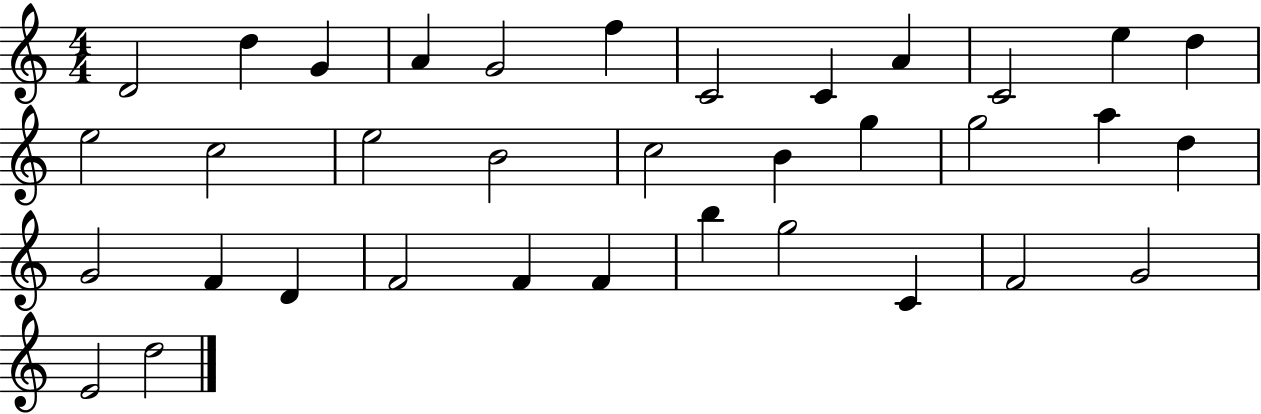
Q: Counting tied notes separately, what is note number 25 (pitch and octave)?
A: D4